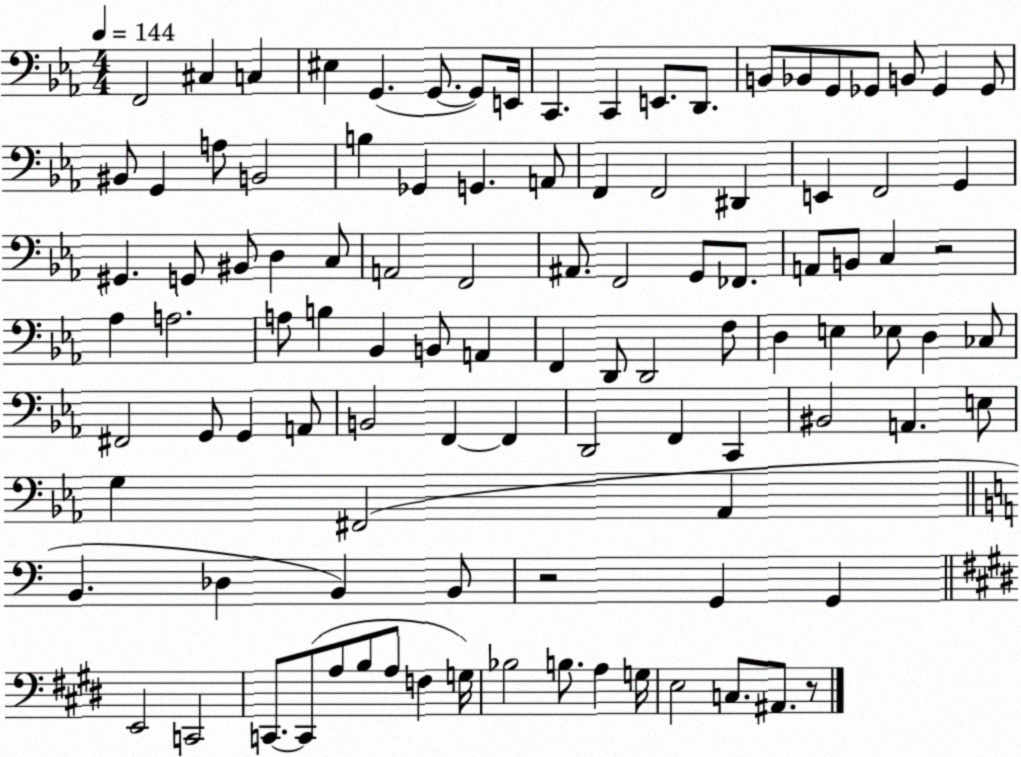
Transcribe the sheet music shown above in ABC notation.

X:1
T:
M:4/4
L:1/8
Q:1/4=144
K:Eb clef=bass
F,,4 ^C,2 =C,2 | ^E,2 (G,,3 G,,3/2- G,,) =E,,/2 | C,,3 C,,2 =E,,3/2 D,,3/2 | =B,, _B,, G,, _G,, =B,, _G,,2 _G,, |
^B,, G,,2 =A, =B,,4 | =B,2 _G,,2 =G,,3 =A,, | F,,2 F,,4 ^D,,2 | =E,,2 F,,4 G,,2 |
^G,,3 =G,, ^B,, D,2 C, | =A,,4 F,,4 | ^A,,3/2 F,,4 G,, _F,,3/2 | =A,, =B,, C,2 z4 |
A,2 =A,6 | =A, =B,2 _B,,2 =B,, =A,,2 | F,,2 D,, D,,4 F, | D,2 =E,2 _E, D,2 _C, |
^F,,4 G,, G,,2 =A,, | =B,,4 F,,2- F,,2 | D,,4 F,,2 C,,2 | ^B,,4 =A,,3 =E, |
G,2 (^F,,4 A,,2 ||
K:C clef=bass
B,,3 _D,2 B,,2) B,, | z4 G,,2 G,,2 ||
K:E clef=bass
E,,4 =C,,4 | =C,,3/2- (=C,, A, B, A, =F,2 =G,/2) | _B,4 =B,3/2 A,2 =G,/2 | E,4 =C,3/2 ^A,,3/2 z |]